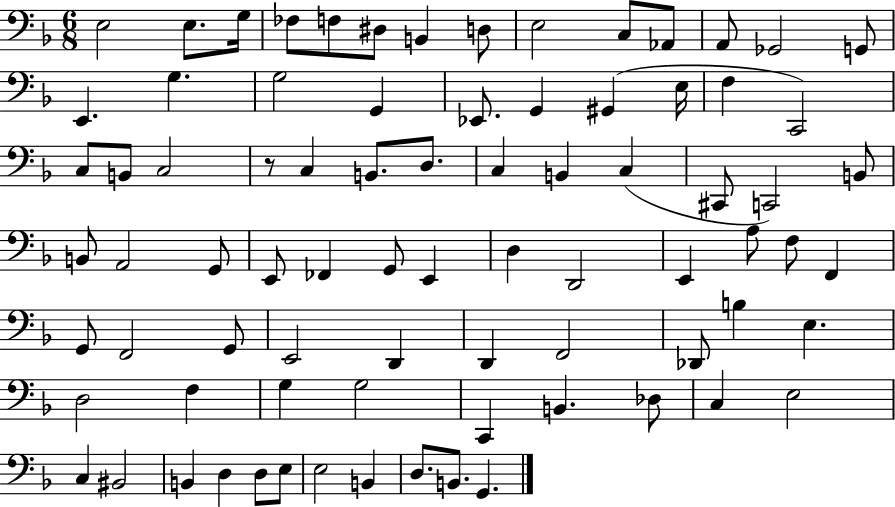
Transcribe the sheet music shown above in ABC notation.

X:1
T:
M:6/8
L:1/8
K:F clef=bass
E,4 E,3/2 G,/2 | _F, =F, ^D, =B,,2 =D, | E,4 C, _A,, | A,, _G,,4 =G,, |
E,,3 G,3 | G,4 G,,2 | _E,,3/2 G,,2 (^G,,2 =E,/2 | F,2 C,,4) |
C, =B,, C,4 | z C,2 =B,,3/2 D,3/2 | C,2 =B,,2 (C,2 | ^C,, =C,,4) =B,, |
=B,, A,,4 G,, | E,, _F,,2 G,, E,,2 | D,2 D,,4 | E,,2 A, F, F,,2 |
G,, F,,4 G,, | E,,4 D,,2 | D,,2 F,,4 | _D,, =B,2 E,3 |
D,4 F,2 | G,2 G,4 | C,,2 =B,,3 _D, | C,2 E,4 |
C,2 ^B,,4 | =B,,2 D,2 D, E, | E,4 =B,,2 | D,3/2 =B,,3/2 G,,3 |]